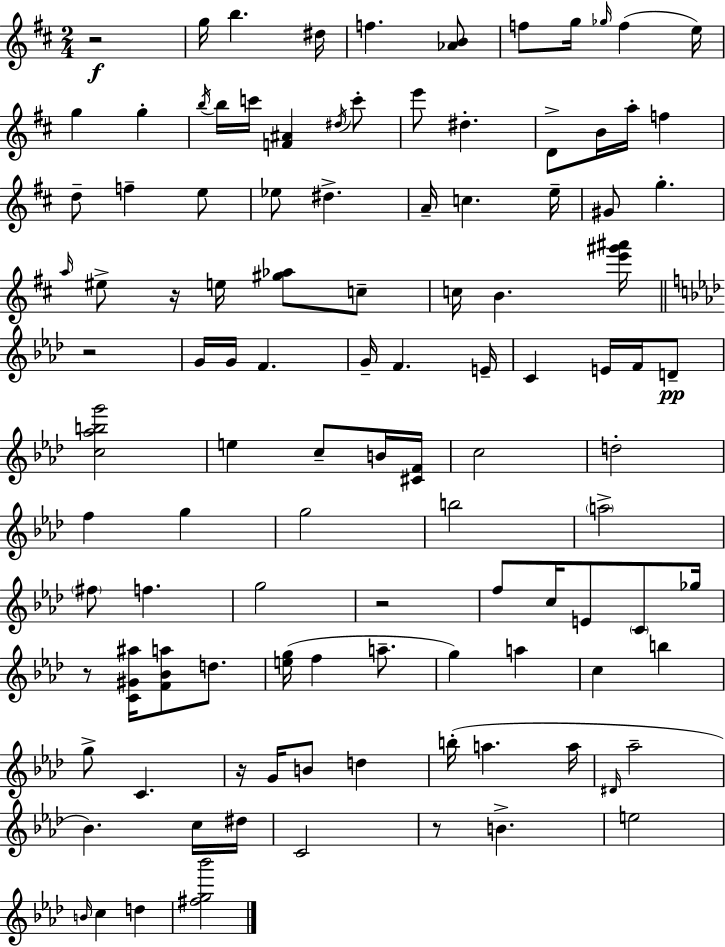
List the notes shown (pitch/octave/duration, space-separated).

R/h G5/s B5/q. D#5/s F5/q. [Ab4,B4]/e F5/e G5/s {Gb5/s} F5/q E5/s G5/q G5/q {B5/s} B5/s C6/s [F4,A#4]/q {D#5/s} C6/e E6/e D#5/q. D4/e B4/s A5/s F5/q D5/e F5/q E5/e Eb5/e D#5/q. A4/s C5/q. E5/s G#4/e G5/q. {A5/s} E#5/e R/s E5/s [G#5,Ab5]/e C5/e C5/s B4/q. [E6,G#6,A#6]/s R/h G4/s G4/s F4/q. G4/s F4/q. E4/s C4/q E4/s F4/s D4/e [C5,Ab5,B5,G6]/h E5/q C5/e B4/s [C#4,F4]/s C5/h D5/h F5/q G5/q G5/h B5/h A5/h F#5/e F5/q. G5/h R/h F5/e C5/s E4/e C4/e Gb5/s R/e [C4,G#4,A#5]/s [F4,Bb4,A5]/e D5/e. [E5,G5]/s F5/q A5/e. G5/q A5/q C5/q B5/q G5/e C4/q. R/s G4/s B4/e D5/q B5/s A5/q. A5/s {D#4/s} Ab5/h Bb4/q. C5/s D#5/s C4/h R/e B4/q. E5/h {B4/s} C5/q D5/q [F#5,G5,Bb6]/h